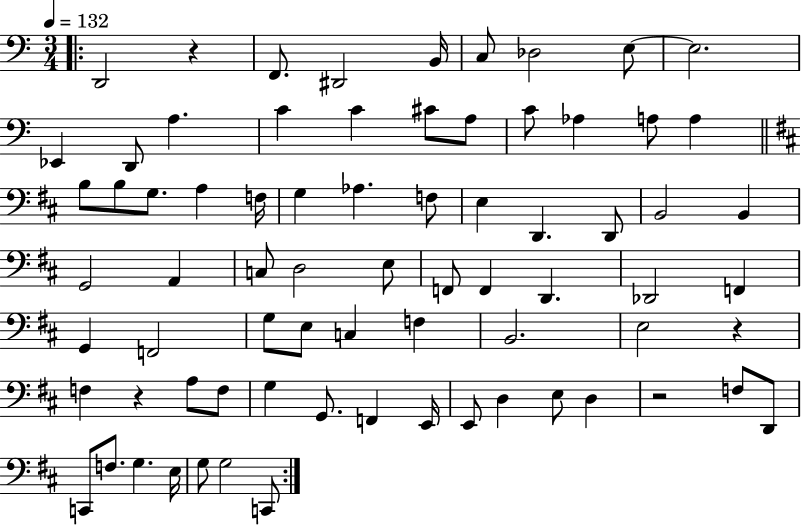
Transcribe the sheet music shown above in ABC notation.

X:1
T:
M:3/4
L:1/8
Q:1/4=132
K:C clef=bass
|: D,,4 z2 | F,,3/2 ^D,,4 B,,/2 | C, _D,4 E,- | E,6 |
_E,,2 D,, A,3 | C2 C2 ^C A, | C _A,2 =A, =A,2 ||
K:Bm clef=bass
B, B, G,3/2 A,2 =F,/2 | G,2 _A,3 =F, | E,2 D,,3 D,, | B,,4 B,,2 |
G,,4 A,,2 | =C, D,4 E, | =F,, =F,,2 D,,3 | _D,,4 =F,,2 |
G,,2 =F,,4 | G, E, =C,2 =F,2 | B,,6 | E,4 z2 |
=F,2 z2 A, =F, | G,2 G,,3/2 =F,,2 E,,/2 | E,, D,2 E, D,2 | z4 =F, D,, |
=C,, =F,3/2 G,3 E,/2 | G, G,4 =C,, :|